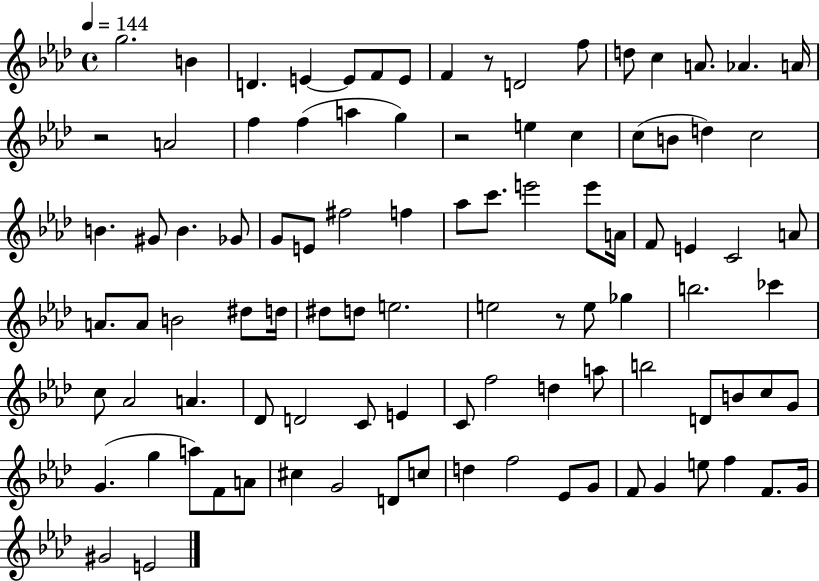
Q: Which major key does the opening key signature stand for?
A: Ab major